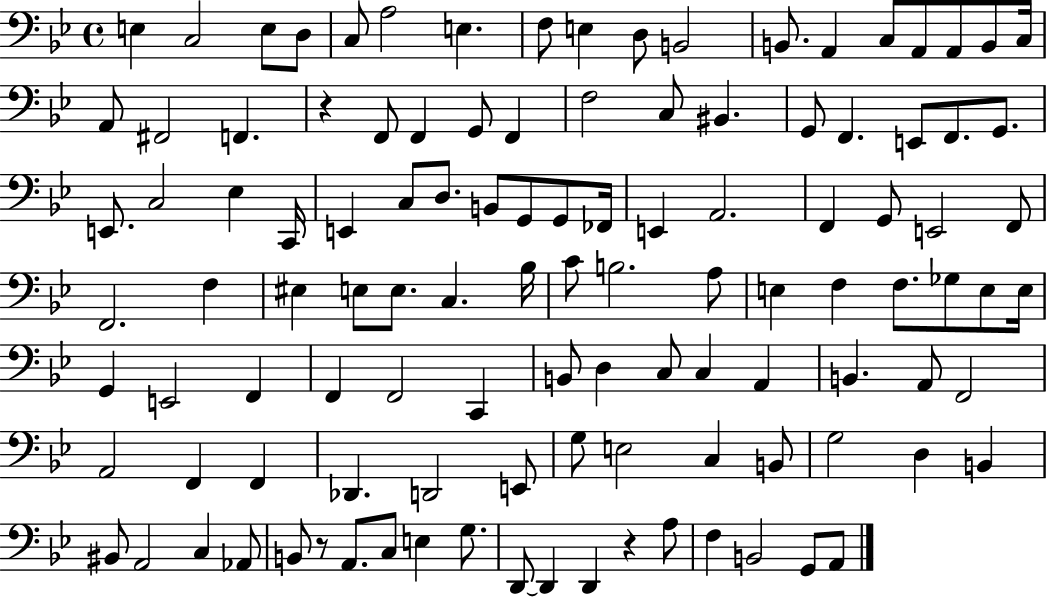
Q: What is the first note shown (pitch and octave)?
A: E3